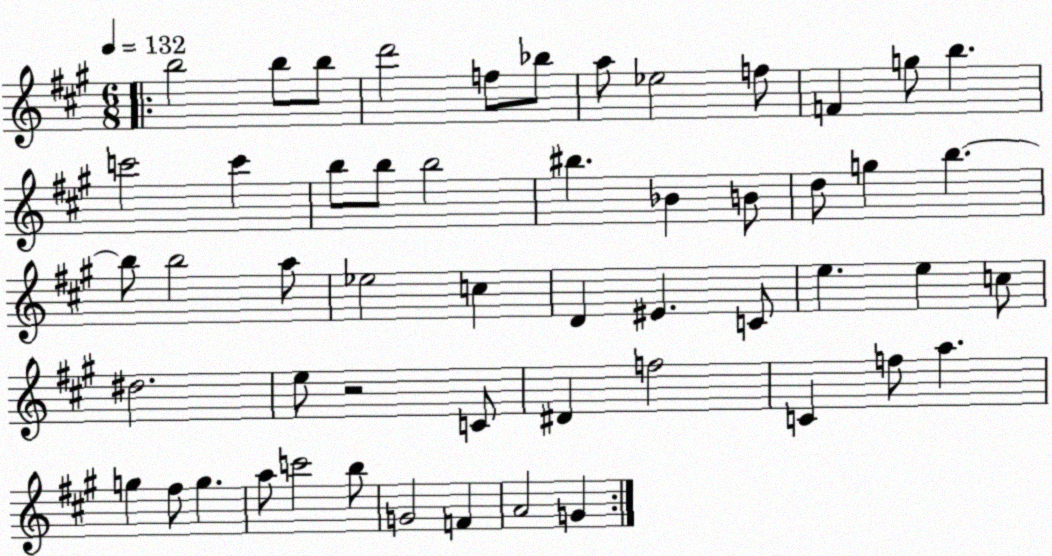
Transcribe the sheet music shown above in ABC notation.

X:1
T:
M:6/8
L:1/8
Q:1/4=132
K:A
|: b4 b b | d'4 =f _b | a _e4 =f | =F2 =g b3 |
=c'4 =c'2 | b b b4 | ^b3 _B2 =B | d =g2 b3- |
b b4 a | _e4 =c2 | D2 ^E3 =C | e3 e2 =c |
^d6 | e z4 =C | ^D2 =f4 | =C2 =f a3 |
=g2 f =g3 | a =c'4 b | =G4 =F2 | A4 =G2 :|